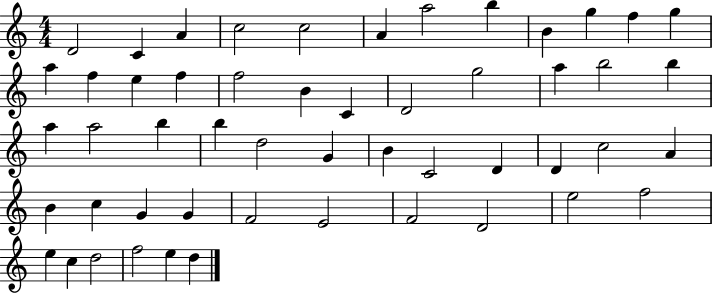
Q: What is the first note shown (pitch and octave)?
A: D4